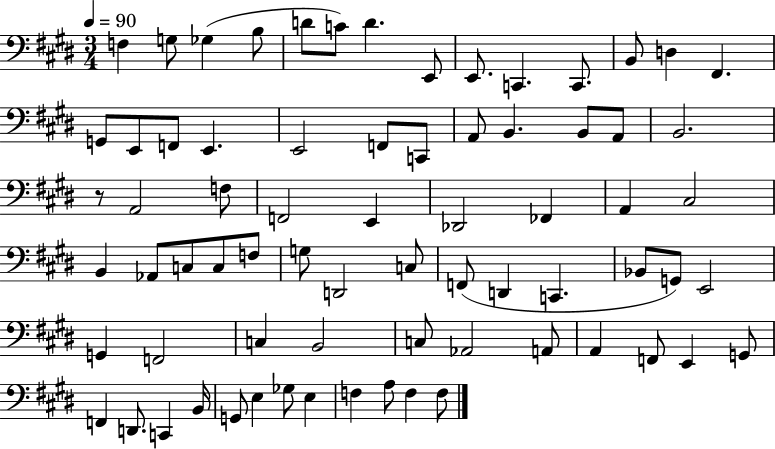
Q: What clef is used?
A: bass